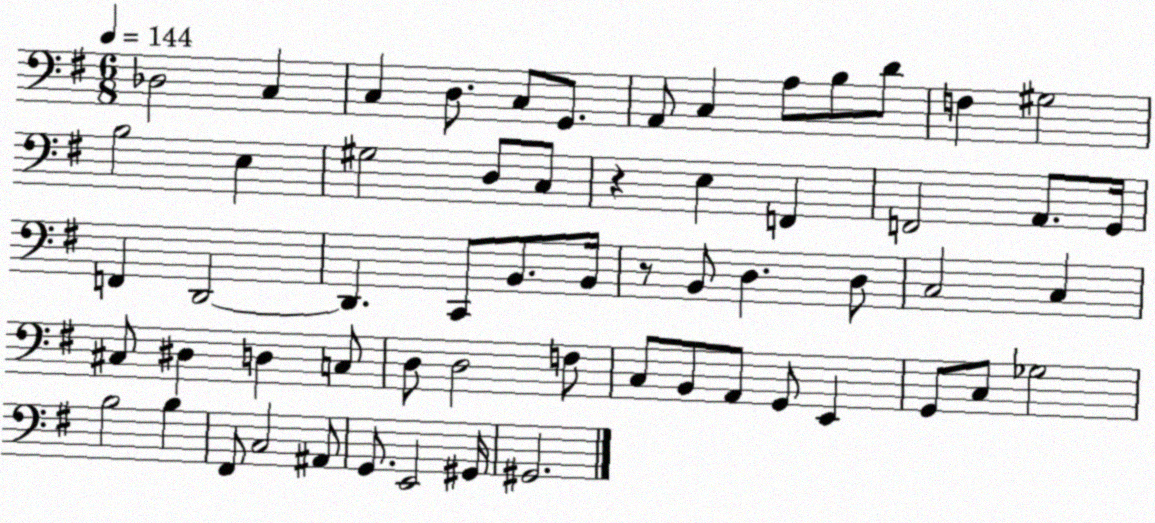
X:1
T:
M:6/8
L:1/8
Q:1/4=144
K:G clef=bass
_D,4 C,2 | C,2 D,3/2 C, G,,3/2 | A,, C,2 A, B, D | =F,2 ^G,4 |
B,4 E,2 | ^G,4 D, C, | z2 E,2 =F,,2 | =F,,4 A,,3/2 G,,/2 |
=F,,2 D,,4- | D,,3 C,, B,,3/2 B,,/2 | z B,, D,3 D, | C,4 C,2 |
^C, ^D,2 =D,2 =C, | D, D,4 =F, | C, B,, A,, G,, E,,2 | G,, C, _G,4 |
B,4 B,2 | F,, C,4 ^A,, | G,,3/2 E,,4 ^G,,/2 | ^G,,6 |]